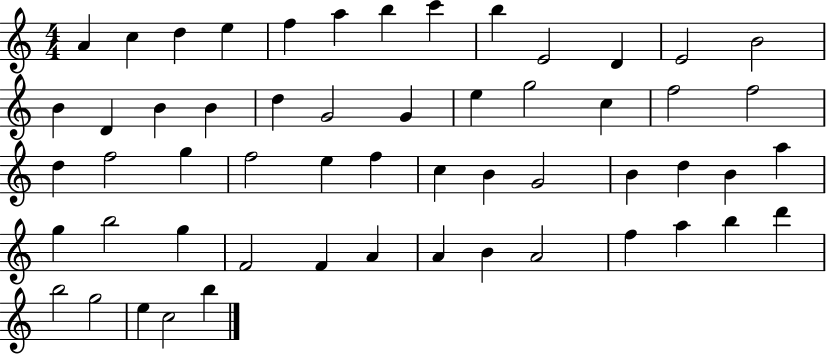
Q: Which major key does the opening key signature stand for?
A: C major